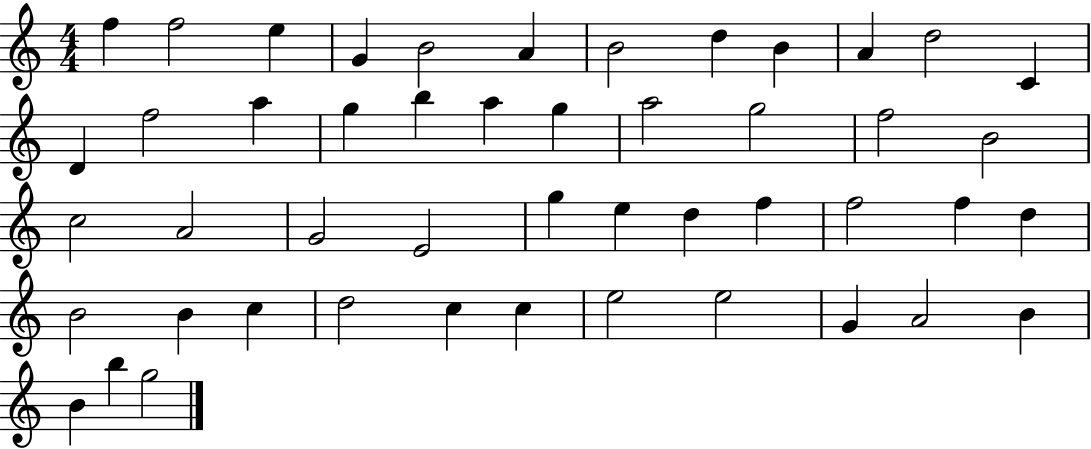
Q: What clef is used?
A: treble